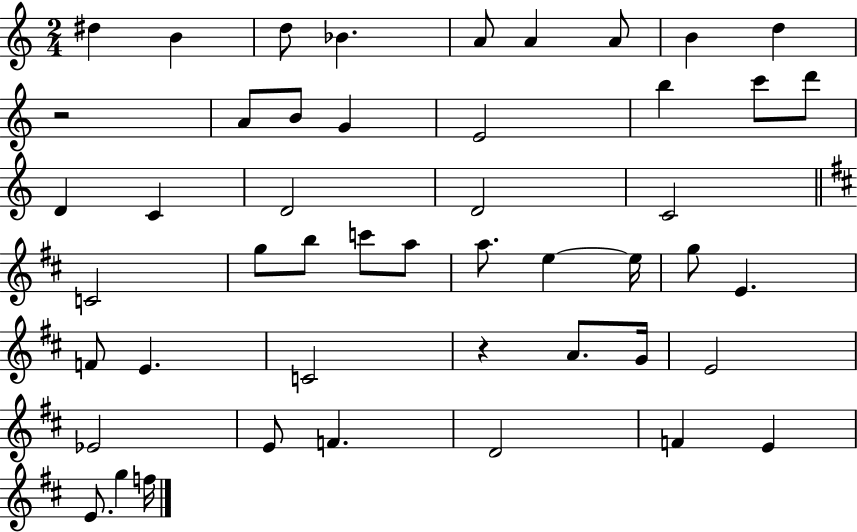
{
  \clef treble
  \numericTimeSignature
  \time 2/4
  \key c \major
  dis''4 b'4 | d''8 bes'4. | a'8 a'4 a'8 | b'4 d''4 | \break r2 | a'8 b'8 g'4 | e'2 | b''4 c'''8 d'''8 | \break d'4 c'4 | d'2 | d'2 | c'2 | \break \bar "||" \break \key d \major c'2 | g''8 b''8 c'''8 a''8 | a''8. e''4~ e''16 | g''8 e'4. | \break f'8 e'4. | c'2 | r4 a'8. g'16 | e'2 | \break ees'2 | e'8 f'4. | d'2 | f'4 e'4 | \break e'8. g''4 f''16 | \bar "|."
}